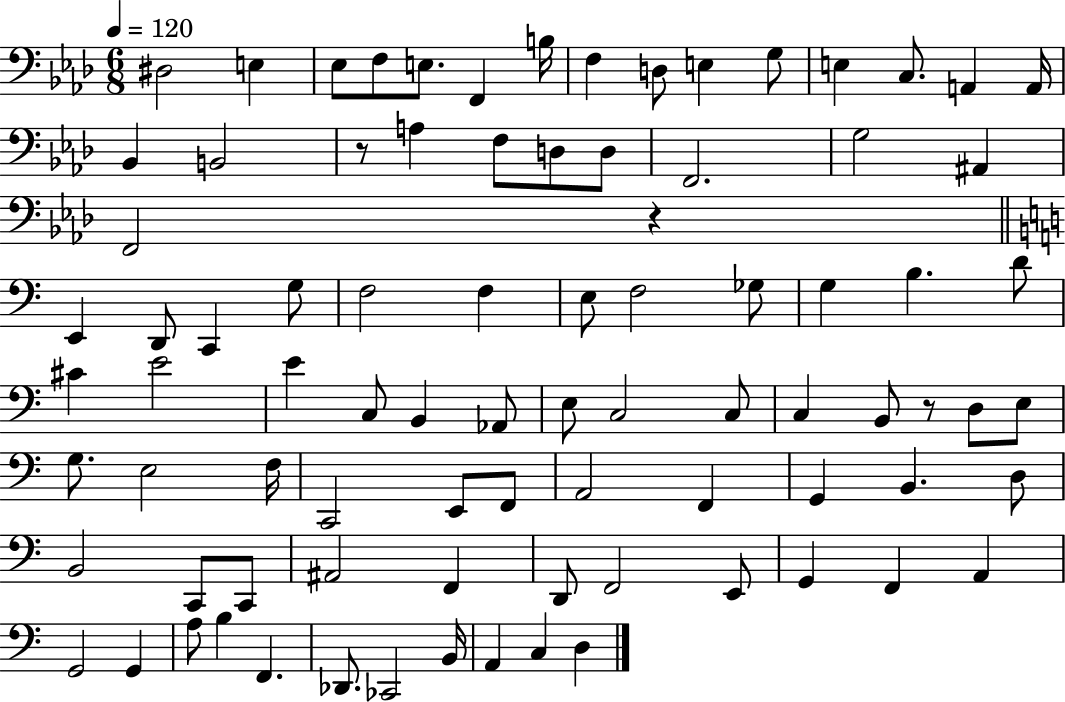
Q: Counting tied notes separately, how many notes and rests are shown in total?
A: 86